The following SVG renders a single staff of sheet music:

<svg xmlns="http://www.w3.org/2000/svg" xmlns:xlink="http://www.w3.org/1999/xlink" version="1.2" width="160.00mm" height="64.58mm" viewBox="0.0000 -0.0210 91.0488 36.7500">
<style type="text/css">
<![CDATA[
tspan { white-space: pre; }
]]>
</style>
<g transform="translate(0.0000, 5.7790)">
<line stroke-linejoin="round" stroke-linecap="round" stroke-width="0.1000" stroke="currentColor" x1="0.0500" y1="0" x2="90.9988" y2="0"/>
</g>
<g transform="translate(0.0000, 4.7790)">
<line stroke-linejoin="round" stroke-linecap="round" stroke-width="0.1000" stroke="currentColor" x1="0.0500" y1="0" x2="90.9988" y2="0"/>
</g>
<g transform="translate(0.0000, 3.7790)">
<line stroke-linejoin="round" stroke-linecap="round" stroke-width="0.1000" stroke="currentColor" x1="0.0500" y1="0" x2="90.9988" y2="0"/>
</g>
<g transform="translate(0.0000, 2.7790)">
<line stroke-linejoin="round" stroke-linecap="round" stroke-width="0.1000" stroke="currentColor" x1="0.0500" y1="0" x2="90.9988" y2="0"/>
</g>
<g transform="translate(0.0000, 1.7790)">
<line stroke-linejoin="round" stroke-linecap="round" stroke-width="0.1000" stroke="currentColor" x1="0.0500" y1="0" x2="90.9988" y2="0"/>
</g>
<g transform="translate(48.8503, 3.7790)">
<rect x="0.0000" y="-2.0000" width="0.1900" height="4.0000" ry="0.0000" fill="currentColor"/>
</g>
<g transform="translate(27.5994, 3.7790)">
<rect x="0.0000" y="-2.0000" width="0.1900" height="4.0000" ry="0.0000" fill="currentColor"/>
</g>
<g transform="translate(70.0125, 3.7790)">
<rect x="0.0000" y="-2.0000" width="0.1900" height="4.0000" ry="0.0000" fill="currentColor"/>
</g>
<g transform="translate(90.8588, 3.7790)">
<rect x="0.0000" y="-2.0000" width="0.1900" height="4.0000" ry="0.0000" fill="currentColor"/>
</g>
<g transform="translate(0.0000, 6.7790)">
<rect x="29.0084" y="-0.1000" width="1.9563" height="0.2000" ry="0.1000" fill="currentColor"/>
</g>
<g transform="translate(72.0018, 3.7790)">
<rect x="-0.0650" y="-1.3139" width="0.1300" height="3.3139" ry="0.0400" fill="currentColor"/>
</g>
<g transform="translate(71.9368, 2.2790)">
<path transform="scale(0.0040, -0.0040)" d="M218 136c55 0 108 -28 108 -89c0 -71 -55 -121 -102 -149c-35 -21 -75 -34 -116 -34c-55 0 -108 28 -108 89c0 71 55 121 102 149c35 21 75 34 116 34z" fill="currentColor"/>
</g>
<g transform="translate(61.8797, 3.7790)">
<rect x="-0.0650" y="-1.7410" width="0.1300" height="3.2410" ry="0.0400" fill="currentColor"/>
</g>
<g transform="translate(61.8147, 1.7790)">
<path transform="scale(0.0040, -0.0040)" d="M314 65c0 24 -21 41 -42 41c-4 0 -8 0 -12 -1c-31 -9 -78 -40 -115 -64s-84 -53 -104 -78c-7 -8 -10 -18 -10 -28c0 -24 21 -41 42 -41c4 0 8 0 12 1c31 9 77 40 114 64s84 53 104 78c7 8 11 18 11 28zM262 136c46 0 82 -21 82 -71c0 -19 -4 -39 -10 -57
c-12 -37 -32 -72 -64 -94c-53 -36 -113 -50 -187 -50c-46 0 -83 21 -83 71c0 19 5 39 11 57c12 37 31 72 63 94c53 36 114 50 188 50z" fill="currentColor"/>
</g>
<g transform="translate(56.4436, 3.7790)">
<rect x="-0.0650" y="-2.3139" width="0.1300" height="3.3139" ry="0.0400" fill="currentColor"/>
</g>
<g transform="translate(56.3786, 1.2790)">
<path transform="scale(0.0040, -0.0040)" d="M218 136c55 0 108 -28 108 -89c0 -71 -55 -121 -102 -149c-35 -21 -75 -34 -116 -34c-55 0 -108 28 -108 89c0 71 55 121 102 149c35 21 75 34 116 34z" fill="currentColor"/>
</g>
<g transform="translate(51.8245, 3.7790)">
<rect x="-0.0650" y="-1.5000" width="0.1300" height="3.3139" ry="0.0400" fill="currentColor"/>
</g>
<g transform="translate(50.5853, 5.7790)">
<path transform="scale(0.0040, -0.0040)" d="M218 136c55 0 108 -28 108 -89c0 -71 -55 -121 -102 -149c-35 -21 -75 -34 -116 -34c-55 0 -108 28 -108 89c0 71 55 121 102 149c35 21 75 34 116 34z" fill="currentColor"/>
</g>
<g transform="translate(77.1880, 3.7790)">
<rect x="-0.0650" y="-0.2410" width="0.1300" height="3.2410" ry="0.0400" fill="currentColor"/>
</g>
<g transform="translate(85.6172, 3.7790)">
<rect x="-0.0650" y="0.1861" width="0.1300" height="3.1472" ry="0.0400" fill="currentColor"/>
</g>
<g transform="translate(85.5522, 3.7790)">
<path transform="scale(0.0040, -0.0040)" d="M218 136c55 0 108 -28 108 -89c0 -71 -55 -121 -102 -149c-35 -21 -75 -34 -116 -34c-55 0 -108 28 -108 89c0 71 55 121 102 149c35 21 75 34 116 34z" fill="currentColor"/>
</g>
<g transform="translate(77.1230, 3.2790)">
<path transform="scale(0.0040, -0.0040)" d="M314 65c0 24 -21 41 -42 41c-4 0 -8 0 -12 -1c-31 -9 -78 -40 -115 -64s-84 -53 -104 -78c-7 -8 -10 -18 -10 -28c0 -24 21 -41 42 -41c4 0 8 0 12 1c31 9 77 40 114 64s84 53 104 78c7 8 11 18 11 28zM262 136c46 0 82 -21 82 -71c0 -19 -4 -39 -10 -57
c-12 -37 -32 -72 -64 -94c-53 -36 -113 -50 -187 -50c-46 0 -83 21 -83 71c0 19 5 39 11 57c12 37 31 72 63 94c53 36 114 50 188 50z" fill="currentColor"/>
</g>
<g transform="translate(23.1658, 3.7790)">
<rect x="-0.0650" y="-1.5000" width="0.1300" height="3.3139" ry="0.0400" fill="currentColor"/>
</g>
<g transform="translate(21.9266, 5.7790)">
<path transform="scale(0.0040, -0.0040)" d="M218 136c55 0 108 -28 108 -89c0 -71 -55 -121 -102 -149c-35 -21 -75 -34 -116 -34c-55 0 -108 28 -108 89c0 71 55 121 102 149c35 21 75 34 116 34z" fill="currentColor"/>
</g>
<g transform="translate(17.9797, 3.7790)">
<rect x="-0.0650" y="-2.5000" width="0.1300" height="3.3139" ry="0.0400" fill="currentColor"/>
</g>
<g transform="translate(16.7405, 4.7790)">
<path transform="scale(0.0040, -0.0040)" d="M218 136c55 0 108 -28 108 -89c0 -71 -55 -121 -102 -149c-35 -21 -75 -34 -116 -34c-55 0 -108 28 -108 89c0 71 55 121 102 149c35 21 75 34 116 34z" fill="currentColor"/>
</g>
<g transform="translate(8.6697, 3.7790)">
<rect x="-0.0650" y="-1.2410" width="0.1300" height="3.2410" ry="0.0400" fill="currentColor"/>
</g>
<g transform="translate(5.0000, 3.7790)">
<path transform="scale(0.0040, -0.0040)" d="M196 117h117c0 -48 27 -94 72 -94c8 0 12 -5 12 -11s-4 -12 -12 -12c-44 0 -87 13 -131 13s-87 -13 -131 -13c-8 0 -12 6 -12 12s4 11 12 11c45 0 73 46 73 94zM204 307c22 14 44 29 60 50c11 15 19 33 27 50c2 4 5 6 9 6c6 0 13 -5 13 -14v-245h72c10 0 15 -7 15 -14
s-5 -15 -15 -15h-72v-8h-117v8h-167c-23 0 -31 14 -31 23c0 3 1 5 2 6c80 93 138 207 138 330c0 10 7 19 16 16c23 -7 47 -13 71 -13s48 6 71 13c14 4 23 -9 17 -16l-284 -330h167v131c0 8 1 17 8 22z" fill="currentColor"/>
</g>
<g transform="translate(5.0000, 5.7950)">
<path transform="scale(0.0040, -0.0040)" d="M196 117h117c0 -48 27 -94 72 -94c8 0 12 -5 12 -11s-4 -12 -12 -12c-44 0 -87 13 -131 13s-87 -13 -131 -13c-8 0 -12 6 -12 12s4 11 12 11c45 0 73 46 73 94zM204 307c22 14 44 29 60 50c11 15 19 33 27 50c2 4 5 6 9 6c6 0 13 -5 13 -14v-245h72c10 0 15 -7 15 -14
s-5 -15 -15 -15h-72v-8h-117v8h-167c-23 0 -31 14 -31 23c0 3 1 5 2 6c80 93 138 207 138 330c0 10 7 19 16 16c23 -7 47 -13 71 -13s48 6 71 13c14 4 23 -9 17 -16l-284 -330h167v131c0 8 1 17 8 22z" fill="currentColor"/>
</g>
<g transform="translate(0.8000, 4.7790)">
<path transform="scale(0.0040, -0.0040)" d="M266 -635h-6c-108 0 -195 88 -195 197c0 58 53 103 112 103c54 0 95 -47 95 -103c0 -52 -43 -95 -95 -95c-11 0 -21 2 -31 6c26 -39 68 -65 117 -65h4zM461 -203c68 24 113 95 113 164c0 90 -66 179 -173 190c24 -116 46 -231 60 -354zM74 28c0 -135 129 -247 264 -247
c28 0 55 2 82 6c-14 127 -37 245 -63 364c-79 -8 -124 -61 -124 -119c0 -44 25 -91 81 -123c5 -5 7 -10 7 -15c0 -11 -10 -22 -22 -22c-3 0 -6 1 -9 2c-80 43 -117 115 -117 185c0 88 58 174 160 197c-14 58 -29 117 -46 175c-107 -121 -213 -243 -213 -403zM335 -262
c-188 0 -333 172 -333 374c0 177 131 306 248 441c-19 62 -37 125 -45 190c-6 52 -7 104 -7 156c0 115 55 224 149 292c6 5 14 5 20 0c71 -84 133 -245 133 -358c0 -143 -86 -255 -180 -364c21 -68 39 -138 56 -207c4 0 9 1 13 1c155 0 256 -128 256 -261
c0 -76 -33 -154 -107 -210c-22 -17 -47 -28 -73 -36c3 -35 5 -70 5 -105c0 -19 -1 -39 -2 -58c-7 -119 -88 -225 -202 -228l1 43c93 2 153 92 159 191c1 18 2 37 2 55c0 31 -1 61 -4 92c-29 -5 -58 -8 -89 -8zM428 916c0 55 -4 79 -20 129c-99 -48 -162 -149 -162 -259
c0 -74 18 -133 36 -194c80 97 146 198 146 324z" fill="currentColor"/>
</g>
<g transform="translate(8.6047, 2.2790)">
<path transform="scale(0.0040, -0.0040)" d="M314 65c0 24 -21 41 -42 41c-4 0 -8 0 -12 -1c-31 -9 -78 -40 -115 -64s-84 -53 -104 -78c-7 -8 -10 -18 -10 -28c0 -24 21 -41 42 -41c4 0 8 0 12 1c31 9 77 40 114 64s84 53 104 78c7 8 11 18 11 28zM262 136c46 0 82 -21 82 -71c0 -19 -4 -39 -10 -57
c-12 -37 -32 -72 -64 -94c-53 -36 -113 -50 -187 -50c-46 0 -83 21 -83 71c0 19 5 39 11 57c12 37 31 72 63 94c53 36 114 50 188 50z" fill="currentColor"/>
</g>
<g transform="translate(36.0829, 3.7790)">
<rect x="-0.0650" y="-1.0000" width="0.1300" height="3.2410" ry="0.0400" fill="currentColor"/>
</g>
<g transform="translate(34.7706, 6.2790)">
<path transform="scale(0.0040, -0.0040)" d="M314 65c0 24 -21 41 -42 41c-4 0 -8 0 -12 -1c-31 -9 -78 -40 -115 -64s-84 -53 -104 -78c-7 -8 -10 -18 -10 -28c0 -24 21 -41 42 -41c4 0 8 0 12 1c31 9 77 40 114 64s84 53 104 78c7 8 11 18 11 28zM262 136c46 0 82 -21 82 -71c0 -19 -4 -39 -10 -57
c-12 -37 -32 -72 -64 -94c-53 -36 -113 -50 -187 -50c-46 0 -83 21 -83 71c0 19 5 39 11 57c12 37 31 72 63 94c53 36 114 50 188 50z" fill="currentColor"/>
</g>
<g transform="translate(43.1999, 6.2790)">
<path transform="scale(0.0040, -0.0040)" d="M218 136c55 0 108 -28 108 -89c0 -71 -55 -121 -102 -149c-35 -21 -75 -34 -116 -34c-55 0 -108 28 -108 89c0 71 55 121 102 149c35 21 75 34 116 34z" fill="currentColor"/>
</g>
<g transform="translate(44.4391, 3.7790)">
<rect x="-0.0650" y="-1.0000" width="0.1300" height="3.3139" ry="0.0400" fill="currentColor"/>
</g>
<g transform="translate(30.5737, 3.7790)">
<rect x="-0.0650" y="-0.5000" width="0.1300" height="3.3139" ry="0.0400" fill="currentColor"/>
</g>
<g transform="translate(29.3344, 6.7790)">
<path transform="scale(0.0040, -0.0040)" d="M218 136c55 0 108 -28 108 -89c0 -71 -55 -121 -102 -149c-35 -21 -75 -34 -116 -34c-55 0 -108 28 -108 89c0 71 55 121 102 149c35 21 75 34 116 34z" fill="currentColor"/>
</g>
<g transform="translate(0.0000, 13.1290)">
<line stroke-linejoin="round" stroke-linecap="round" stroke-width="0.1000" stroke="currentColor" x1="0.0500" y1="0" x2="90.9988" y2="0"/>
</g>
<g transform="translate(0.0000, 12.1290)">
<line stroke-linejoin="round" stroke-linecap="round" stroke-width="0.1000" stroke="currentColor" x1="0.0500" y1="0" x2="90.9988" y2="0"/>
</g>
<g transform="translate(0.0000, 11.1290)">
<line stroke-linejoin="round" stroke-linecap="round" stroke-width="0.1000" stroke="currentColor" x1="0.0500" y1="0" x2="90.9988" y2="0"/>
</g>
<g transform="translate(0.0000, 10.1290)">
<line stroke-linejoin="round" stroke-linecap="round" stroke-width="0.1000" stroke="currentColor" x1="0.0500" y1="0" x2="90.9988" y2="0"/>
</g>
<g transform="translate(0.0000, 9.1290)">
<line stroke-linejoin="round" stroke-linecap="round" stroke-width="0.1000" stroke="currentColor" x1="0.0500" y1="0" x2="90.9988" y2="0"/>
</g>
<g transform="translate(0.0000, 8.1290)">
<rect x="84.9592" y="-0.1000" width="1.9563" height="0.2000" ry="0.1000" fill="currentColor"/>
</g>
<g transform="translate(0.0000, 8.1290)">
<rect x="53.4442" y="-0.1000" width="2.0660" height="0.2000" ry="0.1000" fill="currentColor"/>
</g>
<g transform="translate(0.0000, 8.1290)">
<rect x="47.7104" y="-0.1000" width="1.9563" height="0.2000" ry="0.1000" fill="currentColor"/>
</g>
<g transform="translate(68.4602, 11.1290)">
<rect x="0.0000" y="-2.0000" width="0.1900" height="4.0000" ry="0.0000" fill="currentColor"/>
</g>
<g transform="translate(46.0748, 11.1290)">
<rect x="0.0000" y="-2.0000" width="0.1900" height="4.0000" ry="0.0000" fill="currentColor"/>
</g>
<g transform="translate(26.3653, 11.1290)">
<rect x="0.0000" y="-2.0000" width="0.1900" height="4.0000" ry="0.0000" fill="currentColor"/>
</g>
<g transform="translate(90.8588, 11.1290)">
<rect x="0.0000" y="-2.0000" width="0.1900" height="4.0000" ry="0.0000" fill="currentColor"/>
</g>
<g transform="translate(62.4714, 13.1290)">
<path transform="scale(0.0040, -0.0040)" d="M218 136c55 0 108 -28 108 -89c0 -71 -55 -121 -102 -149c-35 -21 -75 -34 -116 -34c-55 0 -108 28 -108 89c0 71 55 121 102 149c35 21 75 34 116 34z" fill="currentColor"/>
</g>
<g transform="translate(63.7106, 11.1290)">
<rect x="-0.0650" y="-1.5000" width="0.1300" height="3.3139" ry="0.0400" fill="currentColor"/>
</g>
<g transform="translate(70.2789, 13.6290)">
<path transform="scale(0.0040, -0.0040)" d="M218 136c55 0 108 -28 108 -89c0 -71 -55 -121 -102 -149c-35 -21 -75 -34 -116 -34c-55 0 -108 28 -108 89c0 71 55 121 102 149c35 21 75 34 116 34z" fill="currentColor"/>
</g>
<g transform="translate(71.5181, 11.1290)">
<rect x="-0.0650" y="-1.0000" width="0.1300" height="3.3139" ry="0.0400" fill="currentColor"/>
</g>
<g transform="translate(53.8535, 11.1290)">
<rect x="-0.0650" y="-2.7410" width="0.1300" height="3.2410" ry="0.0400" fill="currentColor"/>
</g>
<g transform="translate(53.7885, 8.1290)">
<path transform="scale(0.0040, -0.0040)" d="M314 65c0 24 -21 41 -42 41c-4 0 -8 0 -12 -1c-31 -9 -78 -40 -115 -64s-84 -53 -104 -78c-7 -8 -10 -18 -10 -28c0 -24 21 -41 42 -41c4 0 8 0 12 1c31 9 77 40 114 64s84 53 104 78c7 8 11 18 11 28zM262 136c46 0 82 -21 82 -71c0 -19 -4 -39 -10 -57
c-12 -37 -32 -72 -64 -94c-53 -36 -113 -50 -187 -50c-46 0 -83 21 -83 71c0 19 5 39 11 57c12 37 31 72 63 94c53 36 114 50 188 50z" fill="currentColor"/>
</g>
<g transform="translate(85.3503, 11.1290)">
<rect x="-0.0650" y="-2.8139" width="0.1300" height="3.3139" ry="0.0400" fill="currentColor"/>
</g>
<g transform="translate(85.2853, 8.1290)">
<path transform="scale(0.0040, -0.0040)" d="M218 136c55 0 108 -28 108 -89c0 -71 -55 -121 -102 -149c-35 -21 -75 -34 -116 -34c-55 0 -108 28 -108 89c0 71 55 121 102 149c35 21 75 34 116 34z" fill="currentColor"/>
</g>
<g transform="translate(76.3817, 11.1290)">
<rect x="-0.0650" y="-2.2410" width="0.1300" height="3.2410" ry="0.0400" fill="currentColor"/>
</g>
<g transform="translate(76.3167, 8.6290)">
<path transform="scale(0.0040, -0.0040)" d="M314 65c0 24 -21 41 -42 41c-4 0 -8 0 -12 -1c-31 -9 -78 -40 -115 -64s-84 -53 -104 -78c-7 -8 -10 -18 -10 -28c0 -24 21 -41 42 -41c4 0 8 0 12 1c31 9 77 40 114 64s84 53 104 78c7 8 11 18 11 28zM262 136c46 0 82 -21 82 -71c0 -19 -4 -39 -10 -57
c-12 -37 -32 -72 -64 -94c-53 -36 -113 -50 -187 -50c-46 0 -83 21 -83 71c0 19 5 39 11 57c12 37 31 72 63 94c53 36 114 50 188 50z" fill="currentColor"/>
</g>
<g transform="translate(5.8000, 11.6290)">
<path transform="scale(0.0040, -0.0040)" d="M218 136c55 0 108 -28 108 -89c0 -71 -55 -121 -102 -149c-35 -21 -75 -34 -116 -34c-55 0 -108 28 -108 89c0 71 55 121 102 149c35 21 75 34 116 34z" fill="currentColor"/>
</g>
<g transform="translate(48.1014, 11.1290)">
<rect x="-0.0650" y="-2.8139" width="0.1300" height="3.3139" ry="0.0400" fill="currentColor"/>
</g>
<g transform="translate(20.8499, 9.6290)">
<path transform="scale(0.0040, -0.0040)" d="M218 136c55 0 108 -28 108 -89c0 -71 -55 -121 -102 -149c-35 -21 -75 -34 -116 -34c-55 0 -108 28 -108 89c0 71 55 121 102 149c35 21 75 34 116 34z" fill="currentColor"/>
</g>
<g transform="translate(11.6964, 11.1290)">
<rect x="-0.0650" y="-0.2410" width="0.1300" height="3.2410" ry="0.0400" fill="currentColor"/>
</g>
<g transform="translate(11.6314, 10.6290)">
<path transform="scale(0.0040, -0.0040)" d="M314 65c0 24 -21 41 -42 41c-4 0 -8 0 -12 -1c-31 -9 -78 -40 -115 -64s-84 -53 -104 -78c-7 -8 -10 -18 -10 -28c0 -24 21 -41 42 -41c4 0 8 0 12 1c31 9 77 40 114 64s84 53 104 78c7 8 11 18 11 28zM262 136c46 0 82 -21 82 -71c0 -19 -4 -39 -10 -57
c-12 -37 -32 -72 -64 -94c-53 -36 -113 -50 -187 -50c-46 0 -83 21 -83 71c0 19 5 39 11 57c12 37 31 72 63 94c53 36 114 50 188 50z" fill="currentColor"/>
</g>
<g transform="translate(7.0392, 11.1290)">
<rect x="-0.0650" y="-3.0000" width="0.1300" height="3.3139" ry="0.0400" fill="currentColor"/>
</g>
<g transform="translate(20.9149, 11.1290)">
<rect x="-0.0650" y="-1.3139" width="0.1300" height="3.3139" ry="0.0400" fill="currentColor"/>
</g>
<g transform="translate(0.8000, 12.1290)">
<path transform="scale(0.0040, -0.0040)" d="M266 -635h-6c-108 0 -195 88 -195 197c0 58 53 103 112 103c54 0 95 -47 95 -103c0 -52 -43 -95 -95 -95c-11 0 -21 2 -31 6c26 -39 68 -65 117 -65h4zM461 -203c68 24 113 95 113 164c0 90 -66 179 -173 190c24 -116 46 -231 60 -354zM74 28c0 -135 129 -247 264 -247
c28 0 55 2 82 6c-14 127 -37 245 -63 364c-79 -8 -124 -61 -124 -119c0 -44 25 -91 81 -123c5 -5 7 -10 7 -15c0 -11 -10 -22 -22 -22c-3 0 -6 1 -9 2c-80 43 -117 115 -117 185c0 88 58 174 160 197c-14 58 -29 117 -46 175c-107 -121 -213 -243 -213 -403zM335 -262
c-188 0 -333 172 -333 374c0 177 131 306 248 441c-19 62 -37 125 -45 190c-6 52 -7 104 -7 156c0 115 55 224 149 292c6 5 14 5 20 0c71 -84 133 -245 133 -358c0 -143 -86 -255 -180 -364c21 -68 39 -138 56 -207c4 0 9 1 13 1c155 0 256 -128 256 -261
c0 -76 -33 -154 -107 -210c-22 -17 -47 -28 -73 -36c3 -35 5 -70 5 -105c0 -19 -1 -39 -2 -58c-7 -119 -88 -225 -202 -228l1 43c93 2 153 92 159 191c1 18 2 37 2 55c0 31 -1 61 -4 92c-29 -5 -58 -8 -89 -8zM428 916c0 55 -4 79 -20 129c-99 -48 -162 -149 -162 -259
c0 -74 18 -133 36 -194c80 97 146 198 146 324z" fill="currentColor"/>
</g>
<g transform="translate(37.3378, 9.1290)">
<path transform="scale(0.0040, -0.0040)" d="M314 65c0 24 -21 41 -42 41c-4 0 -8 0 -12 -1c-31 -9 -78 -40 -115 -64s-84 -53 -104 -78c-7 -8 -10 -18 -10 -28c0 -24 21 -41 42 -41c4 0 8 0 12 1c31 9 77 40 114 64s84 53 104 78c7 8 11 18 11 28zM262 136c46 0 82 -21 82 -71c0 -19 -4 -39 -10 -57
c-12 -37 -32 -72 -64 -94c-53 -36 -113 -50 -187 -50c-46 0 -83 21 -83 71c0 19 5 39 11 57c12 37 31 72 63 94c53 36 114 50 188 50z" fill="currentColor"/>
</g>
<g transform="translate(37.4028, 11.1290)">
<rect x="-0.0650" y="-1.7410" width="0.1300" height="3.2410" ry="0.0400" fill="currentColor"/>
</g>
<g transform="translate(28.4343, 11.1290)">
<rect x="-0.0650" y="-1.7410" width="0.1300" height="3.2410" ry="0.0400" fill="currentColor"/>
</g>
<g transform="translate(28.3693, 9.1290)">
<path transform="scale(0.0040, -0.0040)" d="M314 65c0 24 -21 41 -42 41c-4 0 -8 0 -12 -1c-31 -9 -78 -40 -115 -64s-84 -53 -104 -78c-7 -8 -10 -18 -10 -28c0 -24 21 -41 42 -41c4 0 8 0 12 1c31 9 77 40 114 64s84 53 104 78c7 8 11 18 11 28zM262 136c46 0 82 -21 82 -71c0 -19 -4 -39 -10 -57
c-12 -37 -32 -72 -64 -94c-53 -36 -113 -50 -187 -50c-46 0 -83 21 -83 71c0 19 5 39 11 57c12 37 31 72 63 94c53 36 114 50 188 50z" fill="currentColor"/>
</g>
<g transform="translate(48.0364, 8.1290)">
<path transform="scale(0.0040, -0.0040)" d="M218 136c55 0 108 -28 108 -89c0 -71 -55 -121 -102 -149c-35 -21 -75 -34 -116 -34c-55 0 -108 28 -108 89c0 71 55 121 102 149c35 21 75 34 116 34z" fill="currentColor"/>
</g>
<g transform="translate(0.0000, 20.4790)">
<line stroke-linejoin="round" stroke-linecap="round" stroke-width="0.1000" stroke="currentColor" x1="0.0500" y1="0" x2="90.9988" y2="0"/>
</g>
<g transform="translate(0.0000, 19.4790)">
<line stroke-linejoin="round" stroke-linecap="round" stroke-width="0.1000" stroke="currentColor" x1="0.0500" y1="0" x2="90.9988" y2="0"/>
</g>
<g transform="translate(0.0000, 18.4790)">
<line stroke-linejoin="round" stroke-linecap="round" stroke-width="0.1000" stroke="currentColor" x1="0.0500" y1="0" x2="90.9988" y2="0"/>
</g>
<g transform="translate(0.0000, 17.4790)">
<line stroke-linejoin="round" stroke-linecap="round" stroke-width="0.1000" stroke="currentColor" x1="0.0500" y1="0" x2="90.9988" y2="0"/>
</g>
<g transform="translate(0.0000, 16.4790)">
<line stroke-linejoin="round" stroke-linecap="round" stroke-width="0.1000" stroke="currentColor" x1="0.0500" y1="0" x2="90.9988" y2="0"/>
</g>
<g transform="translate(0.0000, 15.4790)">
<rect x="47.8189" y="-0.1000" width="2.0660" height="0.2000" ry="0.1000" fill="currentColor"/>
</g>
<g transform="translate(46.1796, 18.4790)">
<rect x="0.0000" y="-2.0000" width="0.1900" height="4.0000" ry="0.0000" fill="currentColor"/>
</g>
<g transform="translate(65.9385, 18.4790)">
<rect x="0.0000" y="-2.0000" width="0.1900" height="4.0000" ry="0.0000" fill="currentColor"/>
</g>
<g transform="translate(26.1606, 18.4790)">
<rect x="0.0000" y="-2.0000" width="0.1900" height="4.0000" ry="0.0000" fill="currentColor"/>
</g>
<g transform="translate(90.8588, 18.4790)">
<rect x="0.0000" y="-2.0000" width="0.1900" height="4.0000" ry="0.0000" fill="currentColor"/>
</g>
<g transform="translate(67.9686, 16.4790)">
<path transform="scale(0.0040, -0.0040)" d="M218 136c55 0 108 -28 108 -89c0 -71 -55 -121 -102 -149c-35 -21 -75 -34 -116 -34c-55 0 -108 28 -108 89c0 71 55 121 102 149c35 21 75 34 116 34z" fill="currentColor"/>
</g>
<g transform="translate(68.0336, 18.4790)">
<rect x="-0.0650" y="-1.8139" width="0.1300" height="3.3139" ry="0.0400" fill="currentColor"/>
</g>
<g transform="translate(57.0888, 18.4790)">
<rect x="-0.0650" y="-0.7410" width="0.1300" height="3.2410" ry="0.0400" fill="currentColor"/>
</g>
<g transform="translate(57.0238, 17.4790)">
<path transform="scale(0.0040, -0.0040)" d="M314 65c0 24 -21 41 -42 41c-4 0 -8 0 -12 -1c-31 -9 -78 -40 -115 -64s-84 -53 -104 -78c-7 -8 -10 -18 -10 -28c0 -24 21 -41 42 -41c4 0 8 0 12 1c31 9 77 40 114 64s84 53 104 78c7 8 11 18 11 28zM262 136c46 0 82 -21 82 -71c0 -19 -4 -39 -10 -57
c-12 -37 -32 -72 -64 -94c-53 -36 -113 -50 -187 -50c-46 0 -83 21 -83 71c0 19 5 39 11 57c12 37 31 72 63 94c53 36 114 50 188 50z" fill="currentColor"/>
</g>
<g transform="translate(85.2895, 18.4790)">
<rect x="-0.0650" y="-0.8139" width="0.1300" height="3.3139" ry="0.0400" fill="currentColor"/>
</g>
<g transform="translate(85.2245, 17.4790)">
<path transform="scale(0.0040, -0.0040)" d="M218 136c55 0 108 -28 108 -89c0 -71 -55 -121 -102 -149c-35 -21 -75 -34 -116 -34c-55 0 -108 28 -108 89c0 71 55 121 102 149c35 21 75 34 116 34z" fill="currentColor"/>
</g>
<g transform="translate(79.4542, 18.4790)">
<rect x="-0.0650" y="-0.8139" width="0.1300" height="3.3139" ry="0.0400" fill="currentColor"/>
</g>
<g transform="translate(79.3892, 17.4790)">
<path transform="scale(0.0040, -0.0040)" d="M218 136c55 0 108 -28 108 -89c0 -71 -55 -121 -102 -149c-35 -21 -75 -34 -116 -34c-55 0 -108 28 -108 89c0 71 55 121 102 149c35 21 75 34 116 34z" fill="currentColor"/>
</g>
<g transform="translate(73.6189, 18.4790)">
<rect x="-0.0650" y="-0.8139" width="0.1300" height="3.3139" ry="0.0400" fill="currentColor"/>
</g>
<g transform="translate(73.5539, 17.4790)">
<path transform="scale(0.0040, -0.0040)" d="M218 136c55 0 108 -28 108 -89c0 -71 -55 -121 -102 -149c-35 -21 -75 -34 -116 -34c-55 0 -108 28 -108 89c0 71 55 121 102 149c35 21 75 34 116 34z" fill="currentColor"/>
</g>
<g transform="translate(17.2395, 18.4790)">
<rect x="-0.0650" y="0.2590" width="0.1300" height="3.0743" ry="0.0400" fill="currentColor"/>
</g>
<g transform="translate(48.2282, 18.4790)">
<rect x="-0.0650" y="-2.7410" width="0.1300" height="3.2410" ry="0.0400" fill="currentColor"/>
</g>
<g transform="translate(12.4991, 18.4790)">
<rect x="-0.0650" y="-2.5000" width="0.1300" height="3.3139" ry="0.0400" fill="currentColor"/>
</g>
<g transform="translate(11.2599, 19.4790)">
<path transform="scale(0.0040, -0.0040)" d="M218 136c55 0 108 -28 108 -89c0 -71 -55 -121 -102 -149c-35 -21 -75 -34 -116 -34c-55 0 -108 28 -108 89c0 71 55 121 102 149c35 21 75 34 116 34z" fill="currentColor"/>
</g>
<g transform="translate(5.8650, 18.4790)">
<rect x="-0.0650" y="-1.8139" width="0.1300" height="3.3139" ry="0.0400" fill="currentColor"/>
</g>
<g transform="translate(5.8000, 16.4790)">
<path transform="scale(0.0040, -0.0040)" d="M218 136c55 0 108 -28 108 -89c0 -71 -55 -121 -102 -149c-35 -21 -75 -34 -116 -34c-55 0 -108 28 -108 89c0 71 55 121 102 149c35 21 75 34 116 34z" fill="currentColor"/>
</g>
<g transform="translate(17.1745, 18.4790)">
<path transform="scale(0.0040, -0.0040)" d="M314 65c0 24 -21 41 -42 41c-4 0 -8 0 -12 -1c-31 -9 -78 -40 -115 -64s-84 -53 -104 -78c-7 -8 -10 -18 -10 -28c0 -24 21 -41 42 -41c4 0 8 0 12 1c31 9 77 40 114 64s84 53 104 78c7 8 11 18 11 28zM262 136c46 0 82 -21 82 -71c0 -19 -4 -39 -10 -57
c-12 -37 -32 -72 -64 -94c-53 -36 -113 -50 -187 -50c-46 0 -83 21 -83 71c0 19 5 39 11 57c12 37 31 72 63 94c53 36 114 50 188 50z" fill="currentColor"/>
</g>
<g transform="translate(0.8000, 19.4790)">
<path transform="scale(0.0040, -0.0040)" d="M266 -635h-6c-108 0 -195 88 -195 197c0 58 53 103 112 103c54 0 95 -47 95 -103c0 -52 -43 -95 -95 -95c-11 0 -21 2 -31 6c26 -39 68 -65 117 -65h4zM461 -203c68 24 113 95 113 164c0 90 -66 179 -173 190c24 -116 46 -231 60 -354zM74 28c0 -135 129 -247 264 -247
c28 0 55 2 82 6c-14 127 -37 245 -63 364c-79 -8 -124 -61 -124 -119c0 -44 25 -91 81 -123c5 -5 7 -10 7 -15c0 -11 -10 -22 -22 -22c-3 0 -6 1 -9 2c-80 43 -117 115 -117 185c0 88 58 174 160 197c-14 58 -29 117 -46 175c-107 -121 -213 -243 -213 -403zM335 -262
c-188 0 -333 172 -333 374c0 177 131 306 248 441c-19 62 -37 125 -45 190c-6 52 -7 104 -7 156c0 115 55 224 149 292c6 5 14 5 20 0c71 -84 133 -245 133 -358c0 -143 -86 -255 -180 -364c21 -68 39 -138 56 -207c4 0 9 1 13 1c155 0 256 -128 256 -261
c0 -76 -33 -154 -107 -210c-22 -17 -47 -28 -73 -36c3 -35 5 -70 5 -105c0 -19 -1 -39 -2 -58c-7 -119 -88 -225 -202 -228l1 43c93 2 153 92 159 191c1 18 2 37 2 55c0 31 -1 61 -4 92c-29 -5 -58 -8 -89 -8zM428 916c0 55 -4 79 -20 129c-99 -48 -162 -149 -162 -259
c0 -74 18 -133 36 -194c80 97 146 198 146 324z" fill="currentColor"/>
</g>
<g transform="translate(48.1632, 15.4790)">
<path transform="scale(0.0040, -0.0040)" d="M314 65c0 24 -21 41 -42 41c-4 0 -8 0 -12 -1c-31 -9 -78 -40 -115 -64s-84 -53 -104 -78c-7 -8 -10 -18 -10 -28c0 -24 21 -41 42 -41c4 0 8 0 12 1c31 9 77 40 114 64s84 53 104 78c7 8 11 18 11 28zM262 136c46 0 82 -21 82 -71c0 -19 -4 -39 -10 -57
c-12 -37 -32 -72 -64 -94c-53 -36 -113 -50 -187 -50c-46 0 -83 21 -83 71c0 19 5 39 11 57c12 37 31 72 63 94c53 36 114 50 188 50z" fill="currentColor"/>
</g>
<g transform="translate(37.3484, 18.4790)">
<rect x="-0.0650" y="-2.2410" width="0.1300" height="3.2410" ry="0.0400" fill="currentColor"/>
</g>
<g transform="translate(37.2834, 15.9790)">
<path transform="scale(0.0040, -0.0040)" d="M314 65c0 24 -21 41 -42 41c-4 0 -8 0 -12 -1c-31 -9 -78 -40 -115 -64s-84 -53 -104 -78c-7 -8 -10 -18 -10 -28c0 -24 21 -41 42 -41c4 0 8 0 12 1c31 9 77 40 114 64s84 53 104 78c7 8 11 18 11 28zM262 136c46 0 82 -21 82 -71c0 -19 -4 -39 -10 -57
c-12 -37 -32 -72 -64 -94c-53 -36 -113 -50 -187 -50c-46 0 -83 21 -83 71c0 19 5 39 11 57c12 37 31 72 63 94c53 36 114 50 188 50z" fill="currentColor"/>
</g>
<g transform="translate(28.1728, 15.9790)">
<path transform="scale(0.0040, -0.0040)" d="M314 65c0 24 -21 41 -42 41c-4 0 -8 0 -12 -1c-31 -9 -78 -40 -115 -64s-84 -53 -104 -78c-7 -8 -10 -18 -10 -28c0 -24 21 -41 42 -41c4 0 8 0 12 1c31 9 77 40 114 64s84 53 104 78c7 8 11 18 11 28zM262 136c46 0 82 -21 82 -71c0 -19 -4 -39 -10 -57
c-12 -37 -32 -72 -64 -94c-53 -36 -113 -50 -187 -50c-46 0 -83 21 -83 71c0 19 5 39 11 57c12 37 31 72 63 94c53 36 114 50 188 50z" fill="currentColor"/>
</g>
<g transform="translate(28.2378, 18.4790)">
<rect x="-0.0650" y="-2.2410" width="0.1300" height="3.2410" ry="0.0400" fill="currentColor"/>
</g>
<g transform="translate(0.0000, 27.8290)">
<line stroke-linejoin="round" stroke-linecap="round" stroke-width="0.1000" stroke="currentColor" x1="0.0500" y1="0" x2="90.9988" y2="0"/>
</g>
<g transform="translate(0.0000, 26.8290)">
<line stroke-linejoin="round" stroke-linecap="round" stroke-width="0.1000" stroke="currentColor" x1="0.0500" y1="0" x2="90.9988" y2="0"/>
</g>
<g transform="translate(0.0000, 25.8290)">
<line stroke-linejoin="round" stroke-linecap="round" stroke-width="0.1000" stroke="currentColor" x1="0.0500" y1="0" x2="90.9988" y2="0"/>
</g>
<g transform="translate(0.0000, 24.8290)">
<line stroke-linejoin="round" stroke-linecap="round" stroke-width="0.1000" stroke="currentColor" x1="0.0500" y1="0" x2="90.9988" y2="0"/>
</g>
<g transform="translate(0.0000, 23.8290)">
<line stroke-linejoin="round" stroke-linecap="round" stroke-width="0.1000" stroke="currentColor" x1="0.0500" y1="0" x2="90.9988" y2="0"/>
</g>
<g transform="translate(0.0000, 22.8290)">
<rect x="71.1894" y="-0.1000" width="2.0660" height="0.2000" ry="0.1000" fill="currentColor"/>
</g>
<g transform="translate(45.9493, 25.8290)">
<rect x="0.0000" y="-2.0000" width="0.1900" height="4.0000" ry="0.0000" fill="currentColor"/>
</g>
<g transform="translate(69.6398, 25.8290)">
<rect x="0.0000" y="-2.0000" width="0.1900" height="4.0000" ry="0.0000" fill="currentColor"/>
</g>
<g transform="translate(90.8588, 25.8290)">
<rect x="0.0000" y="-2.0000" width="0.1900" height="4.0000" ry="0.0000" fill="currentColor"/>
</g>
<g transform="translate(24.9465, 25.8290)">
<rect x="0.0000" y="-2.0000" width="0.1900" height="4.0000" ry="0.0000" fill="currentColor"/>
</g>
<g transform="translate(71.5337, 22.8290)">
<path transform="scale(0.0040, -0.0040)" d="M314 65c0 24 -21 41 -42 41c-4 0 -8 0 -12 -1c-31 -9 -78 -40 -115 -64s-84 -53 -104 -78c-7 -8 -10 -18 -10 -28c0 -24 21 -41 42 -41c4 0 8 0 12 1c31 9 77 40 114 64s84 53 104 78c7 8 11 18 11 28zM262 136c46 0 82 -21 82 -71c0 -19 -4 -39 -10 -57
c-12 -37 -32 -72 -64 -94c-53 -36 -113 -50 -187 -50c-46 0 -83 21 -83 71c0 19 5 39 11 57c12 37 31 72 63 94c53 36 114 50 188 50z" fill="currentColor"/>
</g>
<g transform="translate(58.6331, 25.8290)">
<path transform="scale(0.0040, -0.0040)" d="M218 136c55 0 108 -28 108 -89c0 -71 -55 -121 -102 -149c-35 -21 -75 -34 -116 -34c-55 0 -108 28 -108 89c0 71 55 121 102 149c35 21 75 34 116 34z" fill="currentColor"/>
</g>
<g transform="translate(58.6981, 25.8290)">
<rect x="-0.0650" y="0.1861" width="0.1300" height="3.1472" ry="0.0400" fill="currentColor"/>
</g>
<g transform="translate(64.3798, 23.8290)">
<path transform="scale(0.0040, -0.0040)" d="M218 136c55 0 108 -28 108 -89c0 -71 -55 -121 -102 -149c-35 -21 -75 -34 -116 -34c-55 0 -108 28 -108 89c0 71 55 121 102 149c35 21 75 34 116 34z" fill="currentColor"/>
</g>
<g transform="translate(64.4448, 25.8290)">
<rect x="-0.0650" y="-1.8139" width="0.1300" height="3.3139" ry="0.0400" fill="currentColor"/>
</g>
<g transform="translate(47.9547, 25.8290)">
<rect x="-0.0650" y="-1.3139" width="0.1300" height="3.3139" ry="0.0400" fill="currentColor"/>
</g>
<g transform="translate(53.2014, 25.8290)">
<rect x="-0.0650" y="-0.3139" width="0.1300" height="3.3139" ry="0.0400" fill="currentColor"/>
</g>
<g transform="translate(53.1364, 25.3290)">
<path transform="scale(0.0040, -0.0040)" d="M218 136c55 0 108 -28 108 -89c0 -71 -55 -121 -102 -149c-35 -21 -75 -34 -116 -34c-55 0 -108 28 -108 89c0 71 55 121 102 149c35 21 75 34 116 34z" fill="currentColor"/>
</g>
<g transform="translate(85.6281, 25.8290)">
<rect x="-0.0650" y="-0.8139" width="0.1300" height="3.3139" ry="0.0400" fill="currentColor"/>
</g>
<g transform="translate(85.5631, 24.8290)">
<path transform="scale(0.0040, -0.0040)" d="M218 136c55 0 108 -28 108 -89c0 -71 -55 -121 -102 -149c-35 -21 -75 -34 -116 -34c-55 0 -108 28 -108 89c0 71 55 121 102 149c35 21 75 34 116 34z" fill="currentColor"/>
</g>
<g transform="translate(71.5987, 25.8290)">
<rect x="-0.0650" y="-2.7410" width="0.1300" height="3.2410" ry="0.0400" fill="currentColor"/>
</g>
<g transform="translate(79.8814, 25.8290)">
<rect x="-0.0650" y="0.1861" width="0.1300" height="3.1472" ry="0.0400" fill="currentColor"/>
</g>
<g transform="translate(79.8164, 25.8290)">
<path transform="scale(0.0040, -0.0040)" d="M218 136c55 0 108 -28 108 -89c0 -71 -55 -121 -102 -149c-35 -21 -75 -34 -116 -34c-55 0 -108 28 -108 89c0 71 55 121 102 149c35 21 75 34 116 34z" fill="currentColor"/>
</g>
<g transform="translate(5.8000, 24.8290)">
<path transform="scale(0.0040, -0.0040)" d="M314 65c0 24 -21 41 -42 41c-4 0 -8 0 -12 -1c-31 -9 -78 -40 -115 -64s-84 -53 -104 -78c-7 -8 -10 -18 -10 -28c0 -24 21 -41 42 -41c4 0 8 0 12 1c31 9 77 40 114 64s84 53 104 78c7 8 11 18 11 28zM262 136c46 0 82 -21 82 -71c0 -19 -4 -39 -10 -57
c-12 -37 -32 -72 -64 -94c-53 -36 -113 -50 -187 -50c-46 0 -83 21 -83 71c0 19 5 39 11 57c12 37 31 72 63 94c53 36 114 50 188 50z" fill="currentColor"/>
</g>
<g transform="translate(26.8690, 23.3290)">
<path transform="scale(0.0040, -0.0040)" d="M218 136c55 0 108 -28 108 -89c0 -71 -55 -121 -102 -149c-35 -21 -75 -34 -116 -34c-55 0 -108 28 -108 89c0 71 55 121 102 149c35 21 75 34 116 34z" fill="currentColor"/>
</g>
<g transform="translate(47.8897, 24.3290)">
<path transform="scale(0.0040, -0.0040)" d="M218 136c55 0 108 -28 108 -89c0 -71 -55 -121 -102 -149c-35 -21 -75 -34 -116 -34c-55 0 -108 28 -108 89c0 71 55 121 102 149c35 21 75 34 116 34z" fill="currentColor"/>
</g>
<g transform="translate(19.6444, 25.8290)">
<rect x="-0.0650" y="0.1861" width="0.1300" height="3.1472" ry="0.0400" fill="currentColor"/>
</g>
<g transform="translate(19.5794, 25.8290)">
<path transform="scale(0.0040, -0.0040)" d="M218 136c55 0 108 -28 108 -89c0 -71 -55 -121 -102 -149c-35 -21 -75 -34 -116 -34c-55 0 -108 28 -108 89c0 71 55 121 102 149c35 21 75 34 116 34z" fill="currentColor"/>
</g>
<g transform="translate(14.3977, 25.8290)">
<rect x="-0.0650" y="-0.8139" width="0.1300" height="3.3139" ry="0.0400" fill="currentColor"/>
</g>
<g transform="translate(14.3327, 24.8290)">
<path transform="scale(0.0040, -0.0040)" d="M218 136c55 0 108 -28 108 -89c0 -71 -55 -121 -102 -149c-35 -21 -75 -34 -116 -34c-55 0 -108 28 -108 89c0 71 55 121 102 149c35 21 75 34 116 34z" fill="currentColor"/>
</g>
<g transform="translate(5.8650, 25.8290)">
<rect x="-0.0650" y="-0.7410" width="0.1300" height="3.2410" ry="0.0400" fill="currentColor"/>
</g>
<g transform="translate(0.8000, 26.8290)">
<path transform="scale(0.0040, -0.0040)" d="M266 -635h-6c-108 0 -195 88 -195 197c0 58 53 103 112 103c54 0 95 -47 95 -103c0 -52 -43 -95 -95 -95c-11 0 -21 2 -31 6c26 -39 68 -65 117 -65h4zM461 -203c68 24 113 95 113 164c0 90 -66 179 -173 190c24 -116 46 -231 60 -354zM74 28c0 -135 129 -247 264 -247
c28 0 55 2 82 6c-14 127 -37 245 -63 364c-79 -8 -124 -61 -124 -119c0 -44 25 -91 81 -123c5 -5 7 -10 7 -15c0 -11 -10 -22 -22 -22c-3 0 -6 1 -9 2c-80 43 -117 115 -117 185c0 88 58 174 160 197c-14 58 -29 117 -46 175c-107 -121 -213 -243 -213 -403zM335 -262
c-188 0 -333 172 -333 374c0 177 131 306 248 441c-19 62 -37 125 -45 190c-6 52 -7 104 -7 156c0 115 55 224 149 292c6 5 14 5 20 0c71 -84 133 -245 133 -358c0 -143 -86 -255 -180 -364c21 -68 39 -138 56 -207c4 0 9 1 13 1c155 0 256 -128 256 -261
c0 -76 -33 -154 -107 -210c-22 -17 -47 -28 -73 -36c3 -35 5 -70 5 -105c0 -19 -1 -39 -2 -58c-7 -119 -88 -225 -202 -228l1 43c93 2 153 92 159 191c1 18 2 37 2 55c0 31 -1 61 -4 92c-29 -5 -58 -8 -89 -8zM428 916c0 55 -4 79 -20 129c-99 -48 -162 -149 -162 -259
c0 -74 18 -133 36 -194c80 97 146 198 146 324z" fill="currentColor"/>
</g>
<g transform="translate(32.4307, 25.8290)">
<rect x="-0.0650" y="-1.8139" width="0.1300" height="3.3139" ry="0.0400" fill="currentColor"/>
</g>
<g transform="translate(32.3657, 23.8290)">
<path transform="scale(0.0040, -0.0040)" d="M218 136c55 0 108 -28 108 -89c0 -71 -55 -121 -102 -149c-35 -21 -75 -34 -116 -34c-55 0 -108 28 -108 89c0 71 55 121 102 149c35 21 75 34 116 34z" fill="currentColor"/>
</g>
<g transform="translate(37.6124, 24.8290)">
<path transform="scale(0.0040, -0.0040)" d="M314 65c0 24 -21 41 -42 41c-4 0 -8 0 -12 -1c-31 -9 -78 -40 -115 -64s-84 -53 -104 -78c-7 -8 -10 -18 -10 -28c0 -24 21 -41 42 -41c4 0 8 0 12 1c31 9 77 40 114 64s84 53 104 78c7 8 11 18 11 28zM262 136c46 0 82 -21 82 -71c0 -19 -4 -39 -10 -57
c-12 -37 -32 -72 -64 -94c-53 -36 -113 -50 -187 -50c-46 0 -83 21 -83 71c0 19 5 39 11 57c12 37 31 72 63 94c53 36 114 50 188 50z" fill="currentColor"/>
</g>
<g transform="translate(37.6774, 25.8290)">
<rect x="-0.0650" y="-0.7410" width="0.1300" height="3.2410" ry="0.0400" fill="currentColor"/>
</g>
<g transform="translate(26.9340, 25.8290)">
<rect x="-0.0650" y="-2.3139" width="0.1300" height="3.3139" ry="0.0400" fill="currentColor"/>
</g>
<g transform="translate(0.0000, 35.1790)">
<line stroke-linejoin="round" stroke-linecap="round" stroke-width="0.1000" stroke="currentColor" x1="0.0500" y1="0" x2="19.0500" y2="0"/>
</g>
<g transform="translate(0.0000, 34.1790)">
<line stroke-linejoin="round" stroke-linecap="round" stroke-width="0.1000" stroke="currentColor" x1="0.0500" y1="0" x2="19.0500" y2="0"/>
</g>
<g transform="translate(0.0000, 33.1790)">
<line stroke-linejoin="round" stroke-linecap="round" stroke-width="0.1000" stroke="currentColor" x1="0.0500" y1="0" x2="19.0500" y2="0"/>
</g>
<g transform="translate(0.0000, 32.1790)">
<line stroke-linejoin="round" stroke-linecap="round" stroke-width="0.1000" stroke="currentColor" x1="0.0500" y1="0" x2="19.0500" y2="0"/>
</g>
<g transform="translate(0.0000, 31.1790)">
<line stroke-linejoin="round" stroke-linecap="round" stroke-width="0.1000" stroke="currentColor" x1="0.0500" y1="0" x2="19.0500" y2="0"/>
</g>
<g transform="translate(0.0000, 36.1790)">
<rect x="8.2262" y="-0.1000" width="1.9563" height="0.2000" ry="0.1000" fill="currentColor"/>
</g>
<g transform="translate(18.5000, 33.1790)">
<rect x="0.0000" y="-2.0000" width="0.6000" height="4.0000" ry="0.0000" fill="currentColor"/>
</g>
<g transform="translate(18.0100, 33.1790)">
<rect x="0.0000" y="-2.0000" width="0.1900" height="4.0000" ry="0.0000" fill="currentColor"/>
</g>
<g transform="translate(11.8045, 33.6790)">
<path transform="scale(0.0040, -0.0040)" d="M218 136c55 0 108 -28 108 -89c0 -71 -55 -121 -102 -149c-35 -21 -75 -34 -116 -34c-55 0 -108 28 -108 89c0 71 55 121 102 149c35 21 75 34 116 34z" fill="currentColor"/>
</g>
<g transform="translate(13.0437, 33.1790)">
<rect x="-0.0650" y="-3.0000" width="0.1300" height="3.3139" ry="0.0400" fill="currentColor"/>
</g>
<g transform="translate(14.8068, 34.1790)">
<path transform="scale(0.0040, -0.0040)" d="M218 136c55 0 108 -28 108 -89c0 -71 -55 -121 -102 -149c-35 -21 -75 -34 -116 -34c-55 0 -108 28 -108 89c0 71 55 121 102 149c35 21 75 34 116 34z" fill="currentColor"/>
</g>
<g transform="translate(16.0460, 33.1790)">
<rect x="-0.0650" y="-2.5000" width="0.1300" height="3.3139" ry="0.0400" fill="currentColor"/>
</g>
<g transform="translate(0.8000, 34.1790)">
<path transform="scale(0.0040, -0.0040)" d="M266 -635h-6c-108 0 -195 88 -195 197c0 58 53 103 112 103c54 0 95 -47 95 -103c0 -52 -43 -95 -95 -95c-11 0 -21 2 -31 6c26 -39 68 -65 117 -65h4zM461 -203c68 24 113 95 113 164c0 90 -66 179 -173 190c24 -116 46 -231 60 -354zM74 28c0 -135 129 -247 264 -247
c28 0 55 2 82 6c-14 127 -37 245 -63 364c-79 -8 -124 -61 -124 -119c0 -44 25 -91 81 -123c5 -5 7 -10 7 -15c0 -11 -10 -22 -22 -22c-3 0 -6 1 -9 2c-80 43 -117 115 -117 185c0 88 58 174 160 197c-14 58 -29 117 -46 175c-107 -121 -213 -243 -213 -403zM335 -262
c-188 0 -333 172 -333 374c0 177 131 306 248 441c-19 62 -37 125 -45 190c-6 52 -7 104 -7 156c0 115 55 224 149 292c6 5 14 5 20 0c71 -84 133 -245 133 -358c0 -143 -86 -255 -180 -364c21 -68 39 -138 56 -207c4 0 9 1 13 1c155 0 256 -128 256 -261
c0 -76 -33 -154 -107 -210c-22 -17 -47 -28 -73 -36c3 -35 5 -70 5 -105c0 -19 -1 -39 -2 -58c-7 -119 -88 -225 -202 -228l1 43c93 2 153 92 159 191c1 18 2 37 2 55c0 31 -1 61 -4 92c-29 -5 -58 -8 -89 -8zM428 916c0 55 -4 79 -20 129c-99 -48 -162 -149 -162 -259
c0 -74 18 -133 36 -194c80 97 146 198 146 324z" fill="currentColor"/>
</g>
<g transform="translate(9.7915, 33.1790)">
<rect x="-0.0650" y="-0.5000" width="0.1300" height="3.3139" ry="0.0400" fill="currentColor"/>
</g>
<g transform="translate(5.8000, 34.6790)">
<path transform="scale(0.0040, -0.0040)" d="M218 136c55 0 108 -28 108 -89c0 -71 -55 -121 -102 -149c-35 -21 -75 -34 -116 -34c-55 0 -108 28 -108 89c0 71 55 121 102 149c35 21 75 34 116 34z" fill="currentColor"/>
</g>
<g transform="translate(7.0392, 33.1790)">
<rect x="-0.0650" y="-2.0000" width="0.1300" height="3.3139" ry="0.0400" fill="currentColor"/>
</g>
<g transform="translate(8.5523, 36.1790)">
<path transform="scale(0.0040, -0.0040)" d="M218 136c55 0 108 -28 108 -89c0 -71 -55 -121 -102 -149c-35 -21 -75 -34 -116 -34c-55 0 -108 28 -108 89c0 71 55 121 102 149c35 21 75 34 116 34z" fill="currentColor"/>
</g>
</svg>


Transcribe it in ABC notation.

X:1
T:
M:4/4
L:1/8
K:C
e4 G2 E2 | C2 D4 D2 | E2 g2 f4 | e2 c4 B2 |
A2 c4 e2 | f4 f4 | a2 a4 E2 | D2 g4 a2 |
f2 G2 B4 | g4 g4 | a4 d4 | f2 d2 d2 d2 |
d4 d2 B2 | g2 f2 d4 | e2 c2 B2 f2 | a4 B2 d2 |
F2 C2 A2 G2 |]